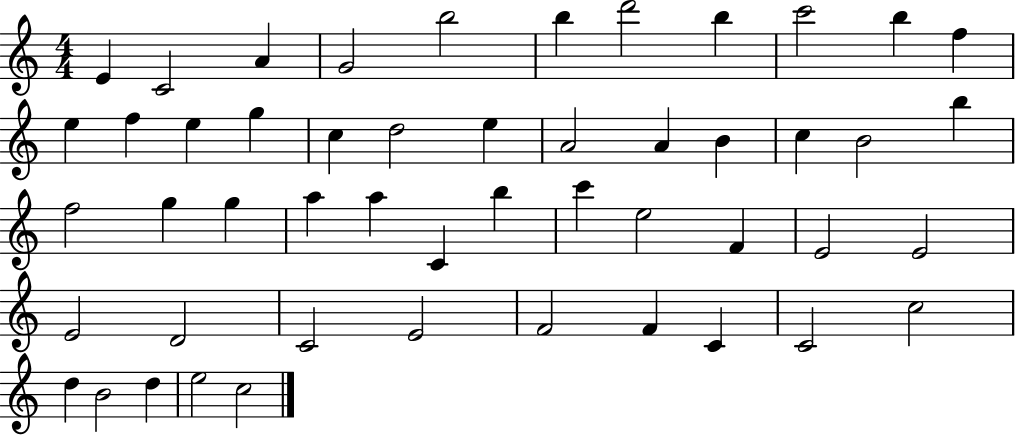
{
  \clef treble
  \numericTimeSignature
  \time 4/4
  \key c \major
  e'4 c'2 a'4 | g'2 b''2 | b''4 d'''2 b''4 | c'''2 b''4 f''4 | \break e''4 f''4 e''4 g''4 | c''4 d''2 e''4 | a'2 a'4 b'4 | c''4 b'2 b''4 | \break f''2 g''4 g''4 | a''4 a''4 c'4 b''4 | c'''4 e''2 f'4 | e'2 e'2 | \break e'2 d'2 | c'2 e'2 | f'2 f'4 c'4 | c'2 c''2 | \break d''4 b'2 d''4 | e''2 c''2 | \bar "|."
}